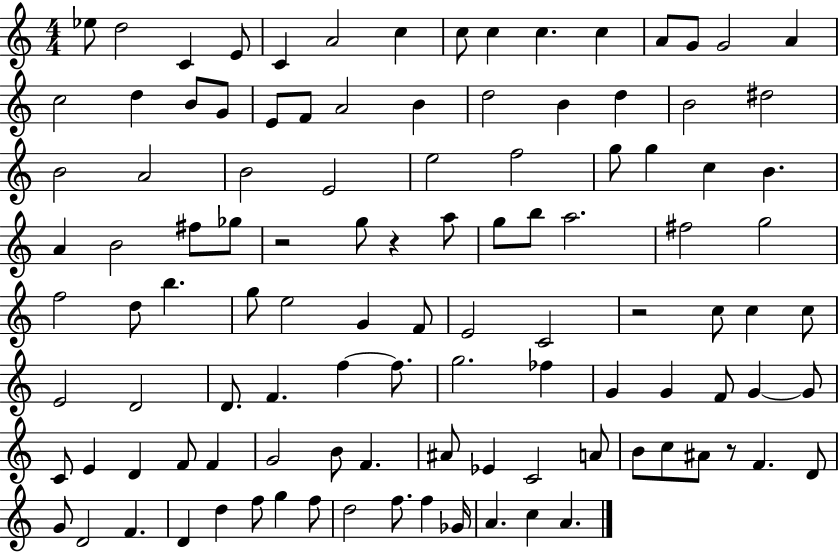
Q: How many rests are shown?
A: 4